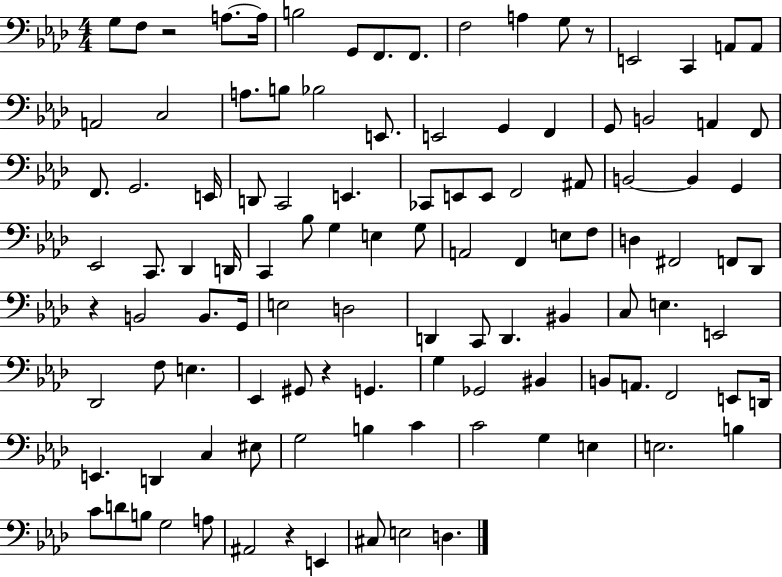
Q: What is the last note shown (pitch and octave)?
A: D3